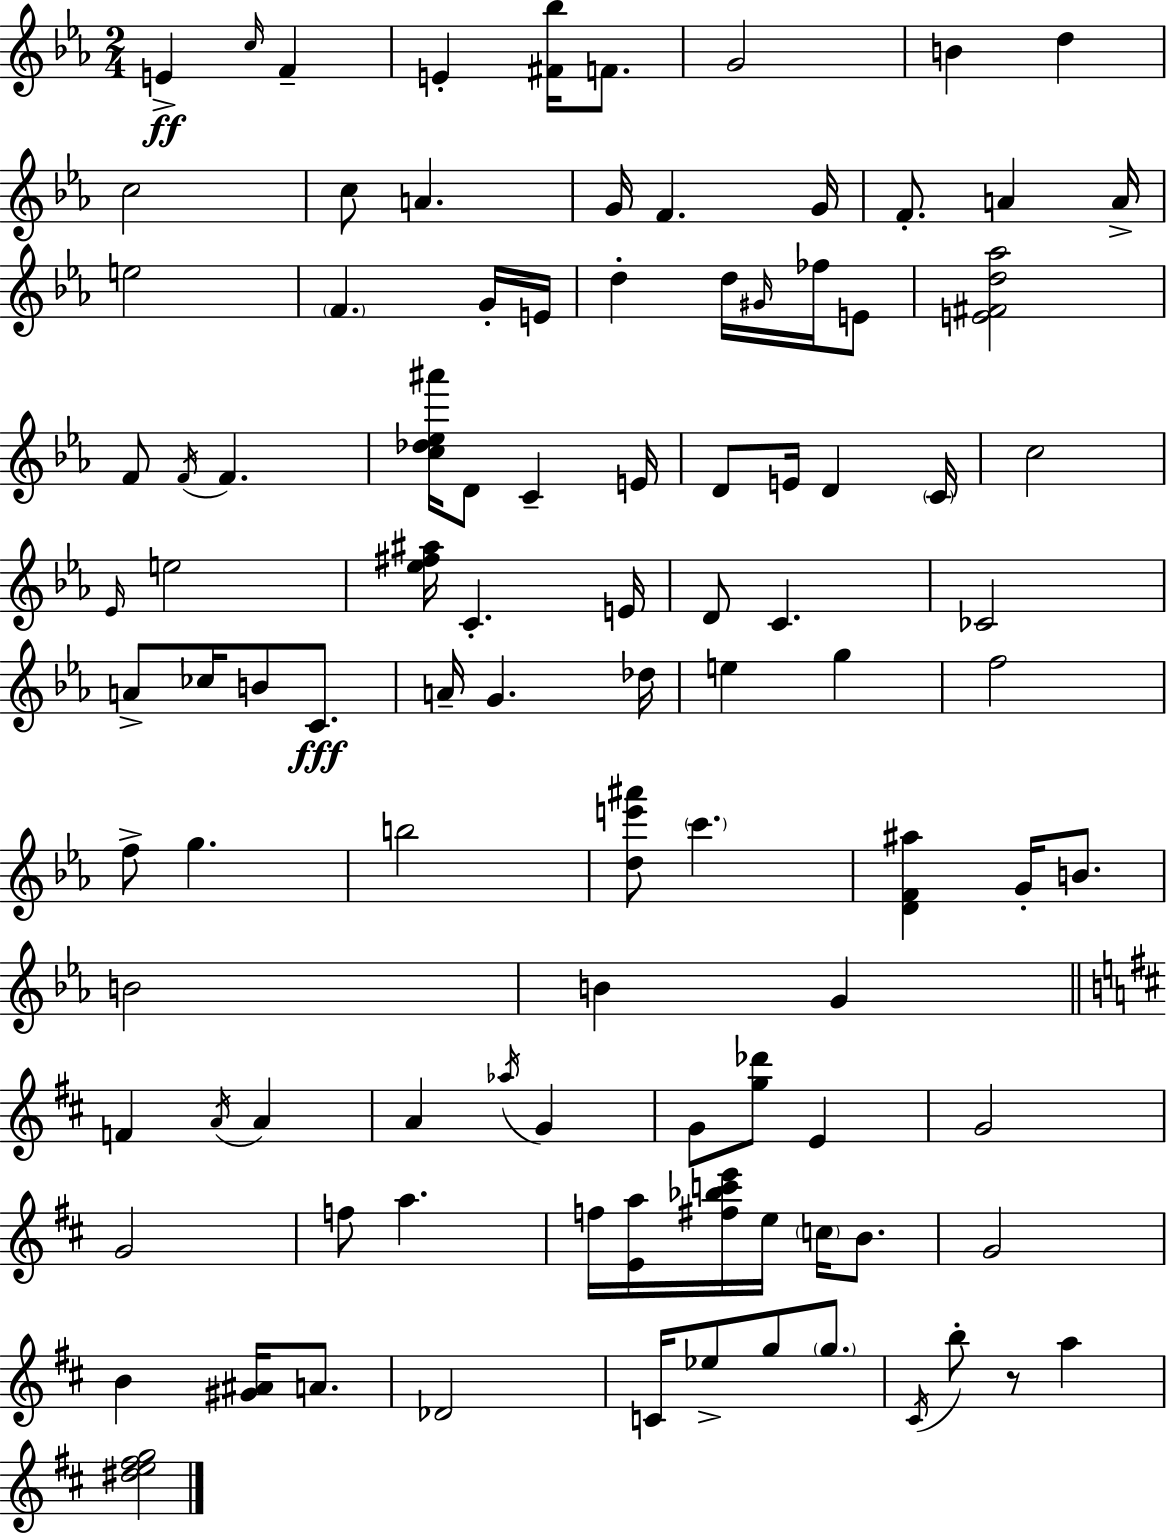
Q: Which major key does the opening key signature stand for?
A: Eb major